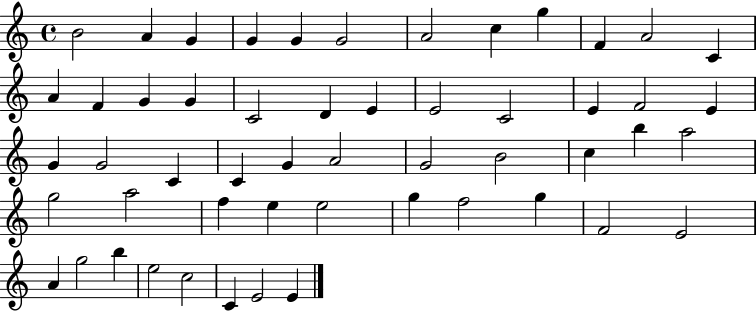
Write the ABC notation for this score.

X:1
T:
M:C
L:1/8
K:C
B4 A2 G2 | G2 G2 G4 | A4 c2 g2 | F2 A4 C2 |
A2 F2 G2 G2 | C4 D2 E2 | E4 C4 | E2 F4 E2 |
G2 G4 C2 | C2 G2 A4 | G4 B4 | c2 b2 a4 |
g4 a4 | f2 e2 e4 | g2 f4 g2 | F4 E4 |
A2 g4 b2 | e4 c4 | C2 E4 E2 |]